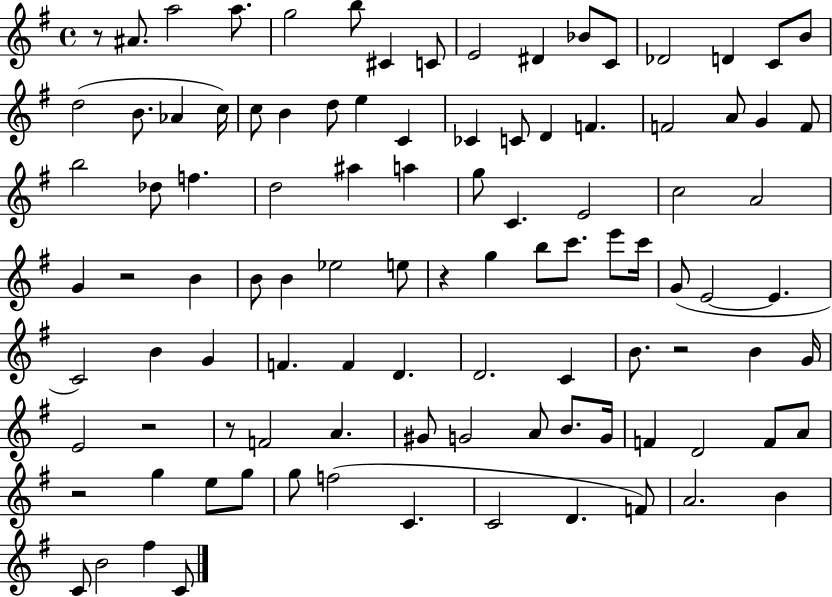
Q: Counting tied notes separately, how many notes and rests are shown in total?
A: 102